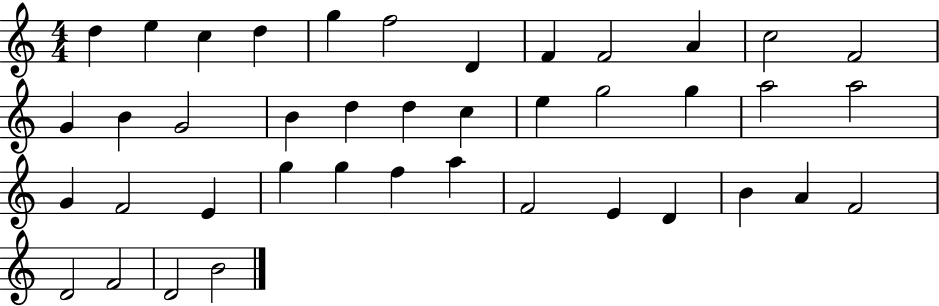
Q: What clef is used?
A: treble